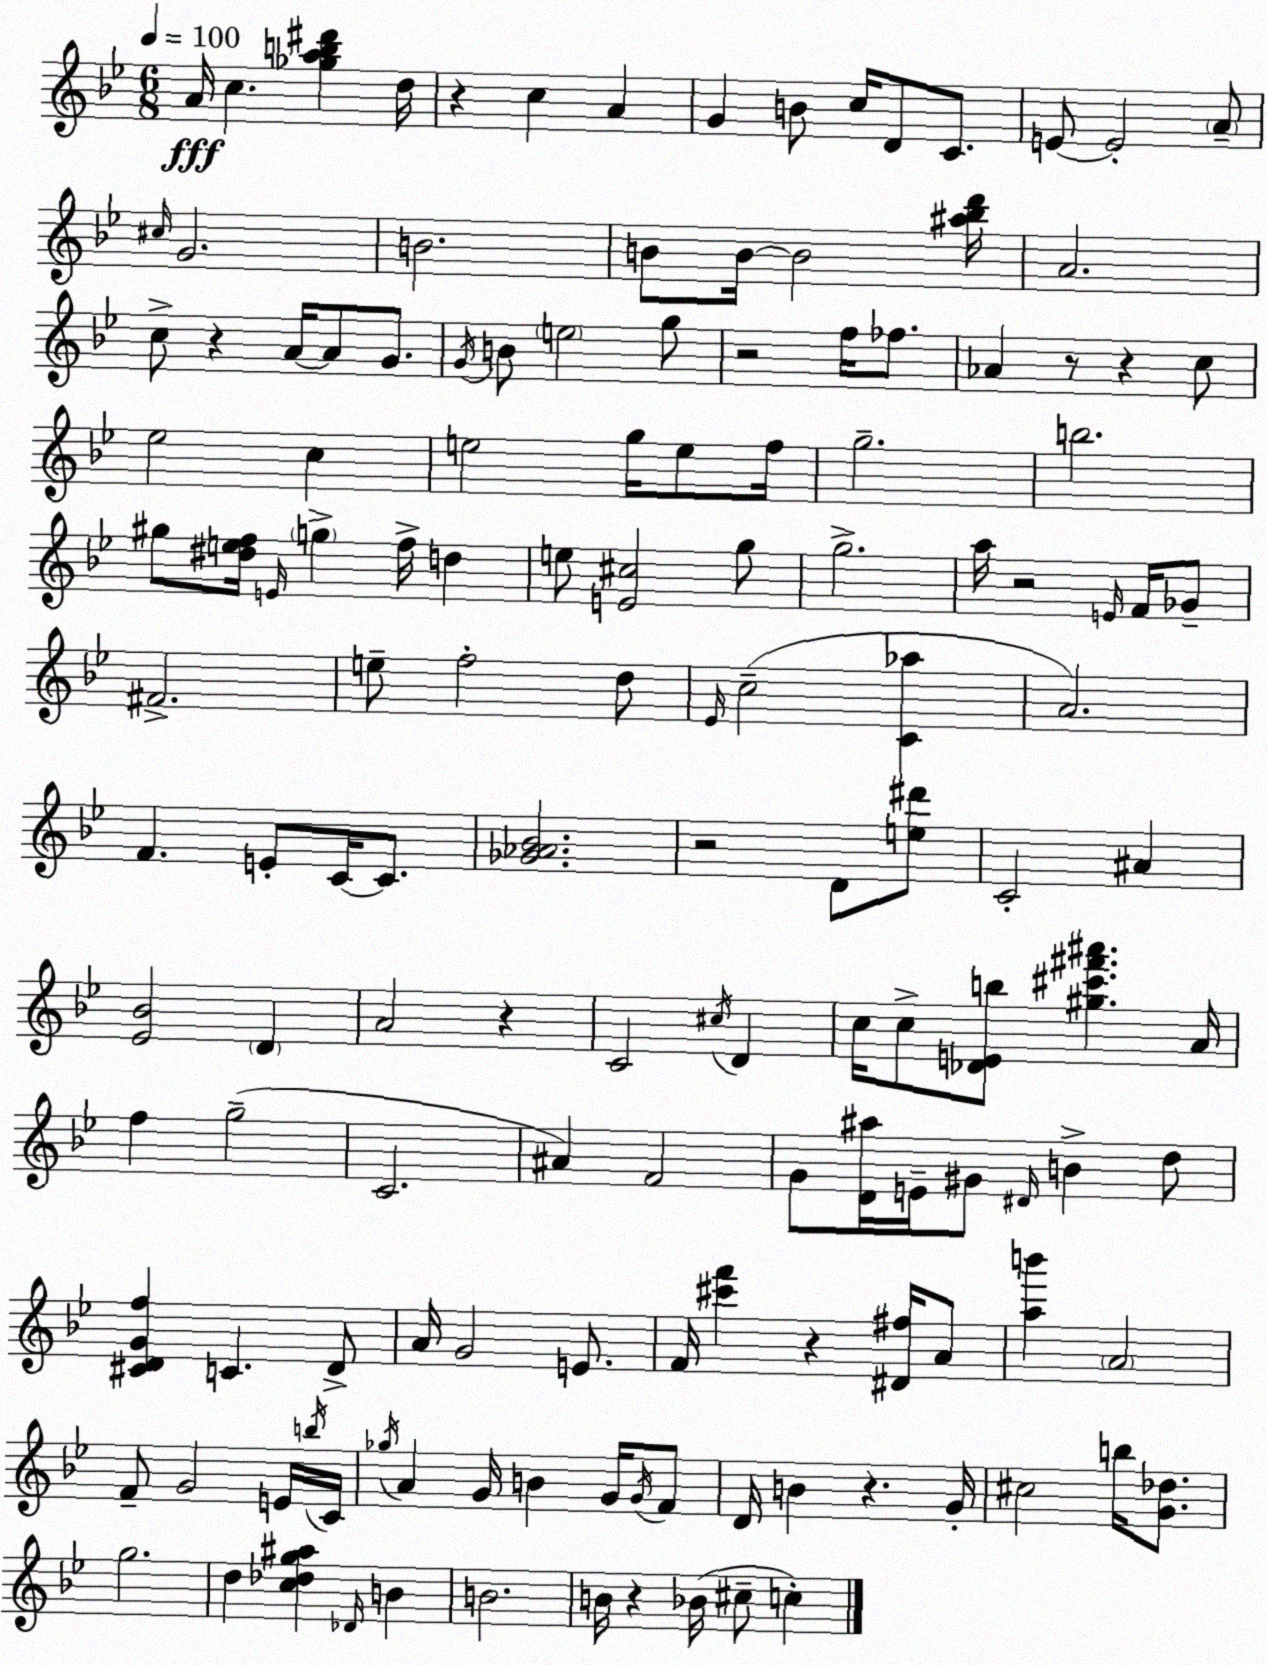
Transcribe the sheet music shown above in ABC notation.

X:1
T:
M:6/8
L:1/8
Q:1/4=100
K:Bb
!fff!A/2 c3 [_ga=b^d']2 =d/2 | z2 c2 A2 | G2 =B c/2 D C3/2 | =E- .=E4 !tenuto!A |
{^c/2} G6 | =B6 | =B =B/2- =B4 [^a_bd']/2 | A6 |
!accent!c z2 A/2- A G3/2 | {/G/2} =B =e4 g | z4 f/2 _f3/2 | _A2 z z2 c |
e4 c2 | =e4 g/2 =e f/2 | !tenuto!g6 | =b6 |
^g [^d=ef]/2 {=E/2} !accent!=g2 !accent!f/2 =d2 | =e [=E^c]4 g | !accent!g6 | a/2 z4 {=E/2} F/2 !tenuto!_G |
!accent!^F6 | !tenuto!=e .f4 d | {E/2} (!tenuto!c4 [C_a]2 | A6) |
F3 .=E C/2- C3/2 | [_G_AB]6 | z4 D [=e^d'] | .C4 ^A2 |
[EB]4 D2 | A4 z2 | C4 {/^c/2} D2 | c/2 !accent!c [_D=E=b] [^g^c'^f'^a']3 =A/2 |
f2 (!tenuto!g4 | C6 | ^A2) F4 | G [D^a]/2 !tenuto!=E/2 ^G {^D/2} !accent!=B2 =d |
[^CDGf]2 =C3 !accent!D | A/2 G4 =E3/2 | F/2 [^c'f']2 z2 [^D^f]/2 A | [a=b']2 A4 |
!tenuto!F G4 =E/2 {/=b/2} C/2 | {/_g/2} A2 =G/2 =B2 =G/2 {/=G/2} F | D/2 =B2 z3 .G/2 | ^c4 =b/2 [G_d]3/2 |
g6 | d2 [c_dg^a]2 {_D/2} =B2 | =B6 | =B/2 z2 (_B/2 !tenuto!^c .=c2) |]